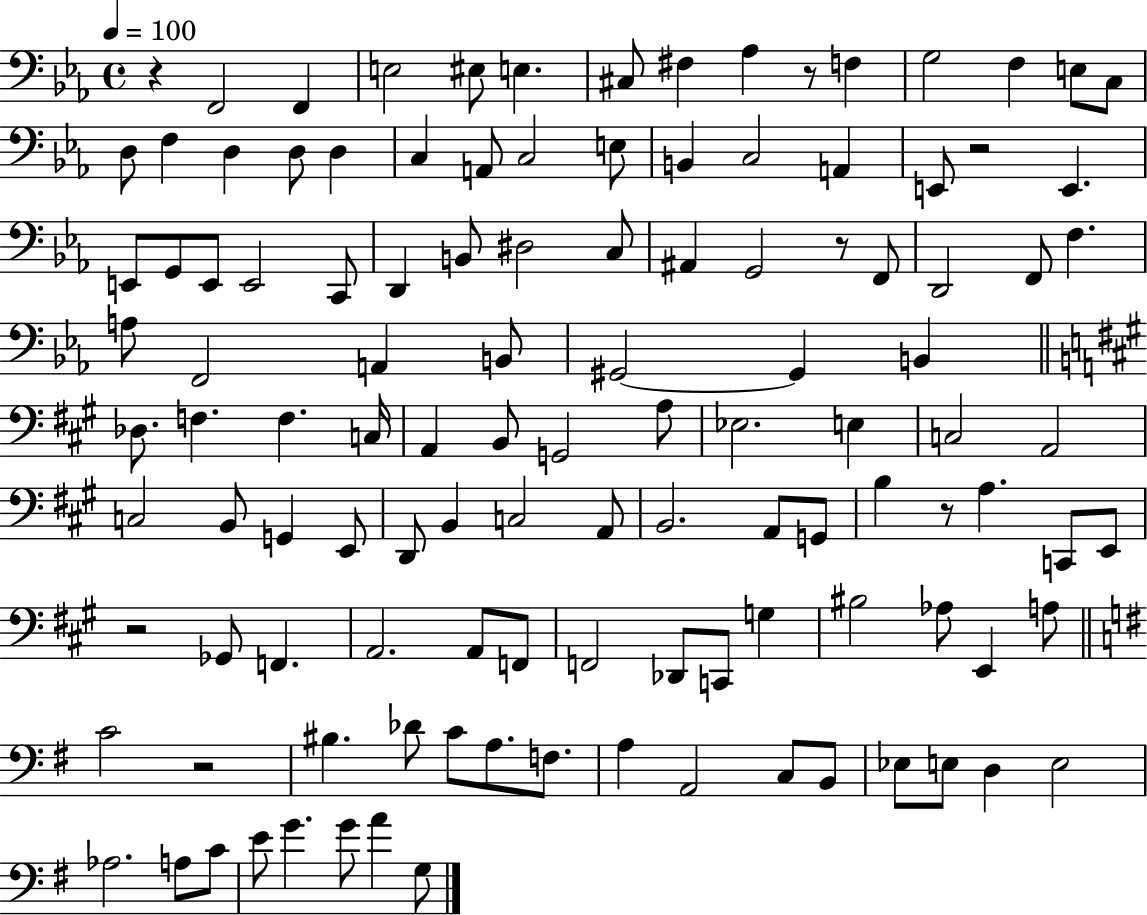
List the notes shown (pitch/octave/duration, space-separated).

R/q F2/h F2/q E3/h E#3/e E3/q. C#3/e F#3/q Ab3/q R/e F3/q G3/h F3/q E3/e C3/e D3/e F3/q D3/q D3/e D3/q C3/q A2/e C3/h E3/e B2/q C3/h A2/q E2/e R/h E2/q. E2/e G2/e E2/e E2/h C2/e D2/q B2/e D#3/h C3/e A#2/q G2/h R/e F2/e D2/h F2/e F3/q. A3/e F2/h A2/q B2/e G#2/h G#2/q B2/q Db3/e. F3/q. F3/q. C3/s A2/q B2/e G2/h A3/e Eb3/h. E3/q C3/h A2/h C3/h B2/e G2/q E2/e D2/e B2/q C3/h A2/e B2/h. A2/e G2/e B3/q R/e A3/q. C2/e E2/e R/h Gb2/e F2/q. A2/h. A2/e F2/e F2/h Db2/e C2/e G3/q B#3/h Ab3/e E2/q A3/e C4/h R/h B#3/q. Db4/e C4/e A3/e. F3/e. A3/q A2/h C3/e B2/e Eb3/e E3/e D3/q E3/h Ab3/h. A3/e C4/e E4/e G4/q. G4/e A4/q G3/e